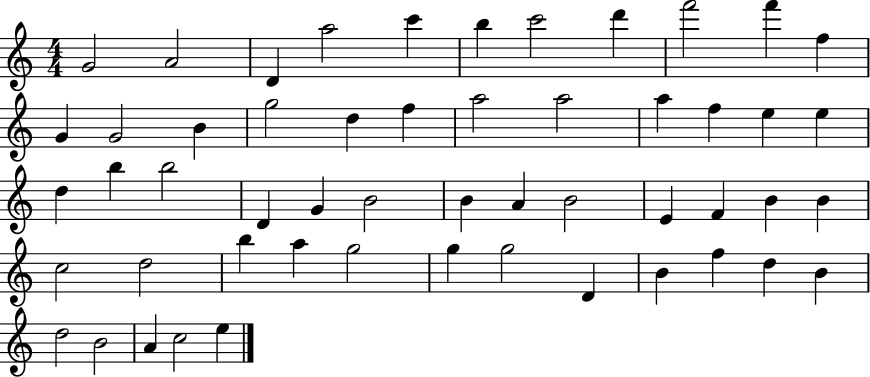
G4/h A4/h D4/q A5/h C6/q B5/q C6/h D6/q F6/h F6/q F5/q G4/q G4/h B4/q G5/h D5/q F5/q A5/h A5/h A5/q F5/q E5/q E5/q D5/q B5/q B5/h D4/q G4/q B4/h B4/q A4/q B4/h E4/q F4/q B4/q B4/q C5/h D5/h B5/q A5/q G5/h G5/q G5/h D4/q B4/q F5/q D5/q B4/q D5/h B4/h A4/q C5/h E5/q